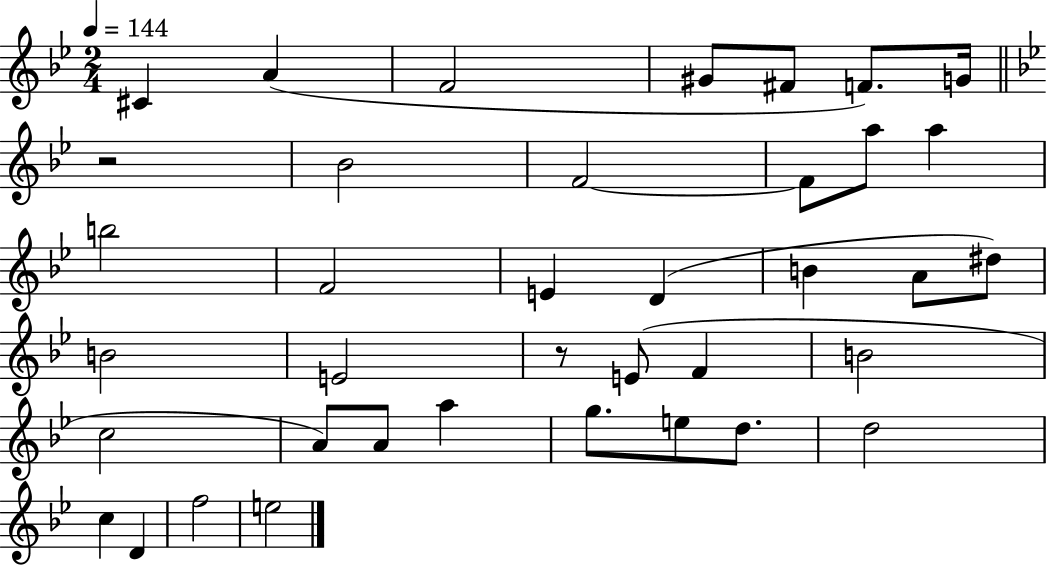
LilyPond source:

{
  \clef treble
  \numericTimeSignature
  \time 2/4
  \key bes \major
  \tempo 4 = 144
  cis'4 a'4( | f'2 | gis'8 fis'8 f'8.) g'16 | \bar "||" \break \key g \minor r2 | bes'2 | f'2~ | f'8 a''8 a''4 | \break b''2 | f'2 | e'4 d'4( | b'4 a'8 dis''8) | \break b'2 | e'2 | r8 e'8( f'4 | b'2 | \break c''2 | a'8) a'8 a''4 | g''8. e''8 d''8. | d''2 | \break c''4 d'4 | f''2 | e''2 | \bar "|."
}